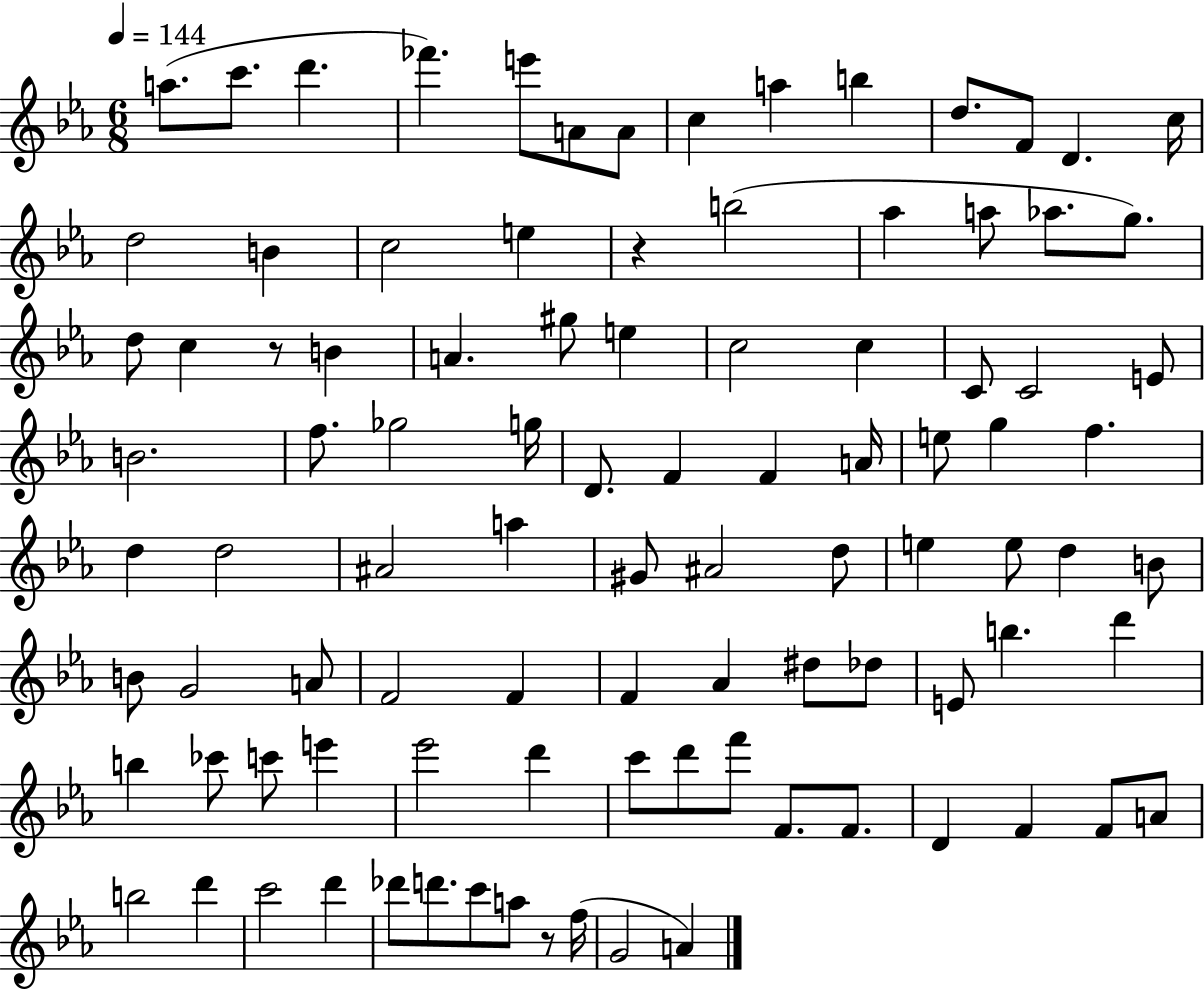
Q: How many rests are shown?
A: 3